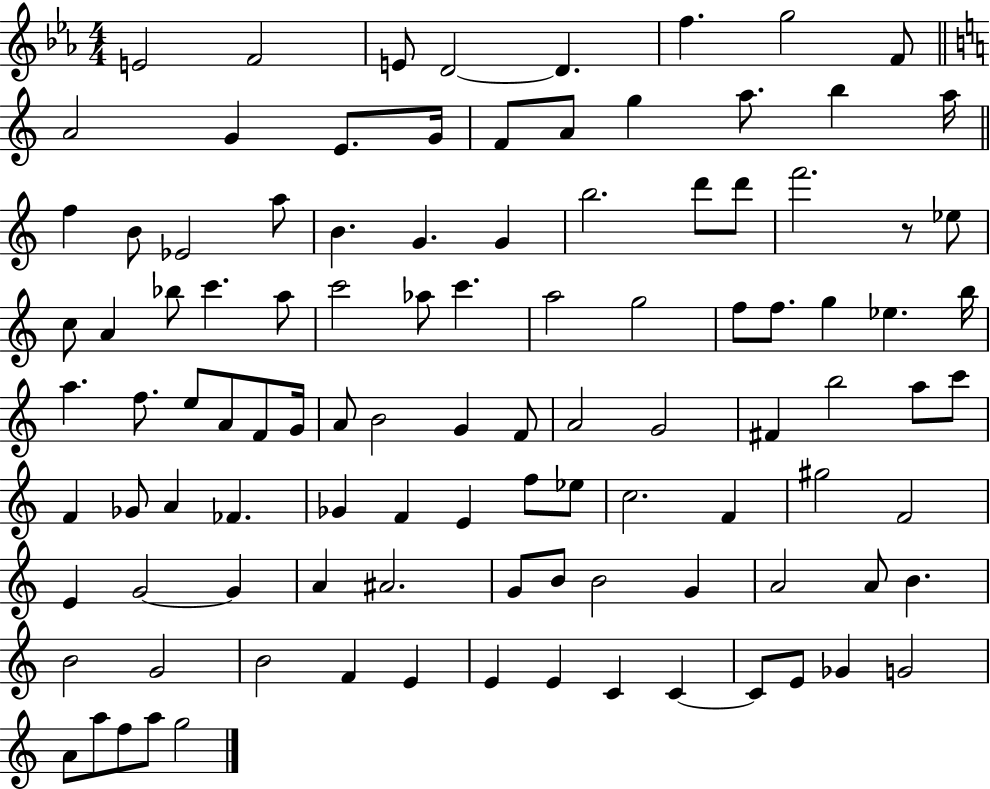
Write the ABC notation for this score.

X:1
T:
M:4/4
L:1/8
K:Eb
=E4 F4 | =E D4- D3 | f3 g4 F ||
K:Am
A4 G2 E3/2 G/2 | F A g2 a3/2 b2 a/2 ||
K:C
f2 B _E4 a | B3 G3 G2 | b6 d' d' | f'6 z _e |
c A2 _b c'3 a | c'4 _a c'3 | a4 g4 | f f3/2 g2 _e3 b/2 |
a3 f3/2 e A F G/2 | A B4 G2 F | A4 G4 | ^F2 b4 a c' |
F2 _G A2 _F3 | _G2 F2 E2 f _e | c6 F2 | ^g4 F4 |
E2 G4- G2 | A2 ^A6 | G B B4 G2 | A4 A B3 |
B4 G4 | B4 F2 E2 | E2 E2 C2 C2- | C E _G2 =G4 |
A a f a g4 |]